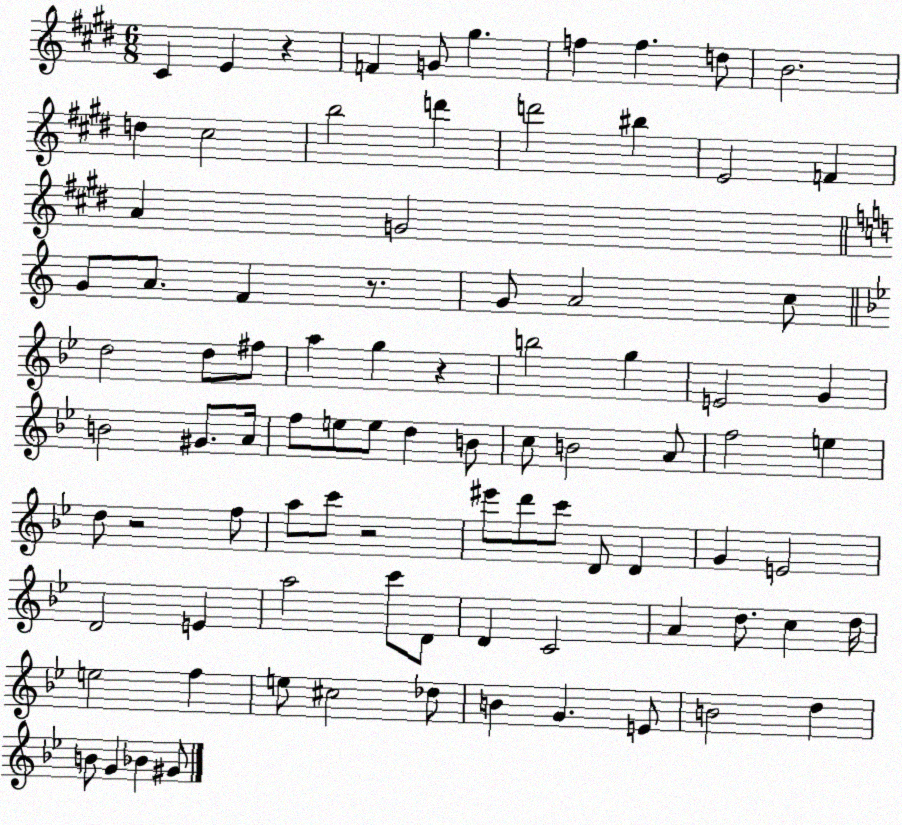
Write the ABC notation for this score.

X:1
T:
M:6/8
L:1/8
K:E
C2 E2 z2 | =F2 =G ^g3 | =f2 =f3 =d | B6 |
=d2 c4 | b4 =d'2 | =d'4 ^b2 | E4 =F2 |
A2 =G4 ||
K:Am
G A3/2 F2 z3/2 | G A4 c ||
K:Bb
d4 d ^f | a2 g2 z2 | =b4 g2 | =E4 G2 |
=B4 ^G3/2 A/2 | f =e =e d2 =B | c =B4 A | f4 =e2 |
d z4 f | a c' z4 | ^e' d' c' D D2 | G2 =E4 |
D4 =E2 | a4 c' D | D2 C4 | A2 d3/2 c2 d/2 |
=e4 f2 | =e ^c4 _d | =B2 G3 =E | =B4 d2 |
=B G2 _B2 ^G |]